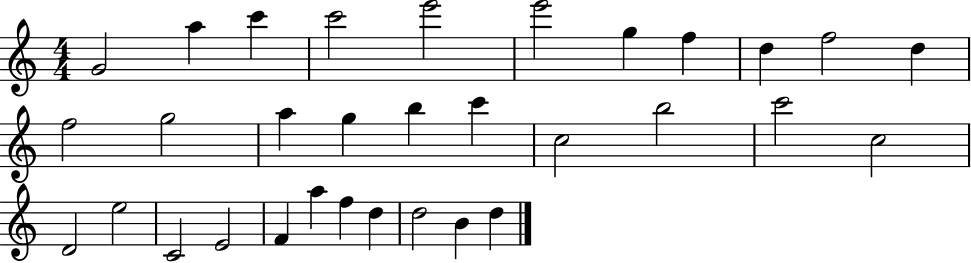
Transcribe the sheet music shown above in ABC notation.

X:1
T:
M:4/4
L:1/8
K:C
G4 a2 c'2 | c'4 e'4 | e'4 g2 f2 | d2 f4 d2 |
f4 g4 | a2 g2 b2 c'2 | c4 b4 | c'4 c4 |
D4 e4 | C4 E4 | F2 a2 f2 d2 | d4 B2 d2 |]